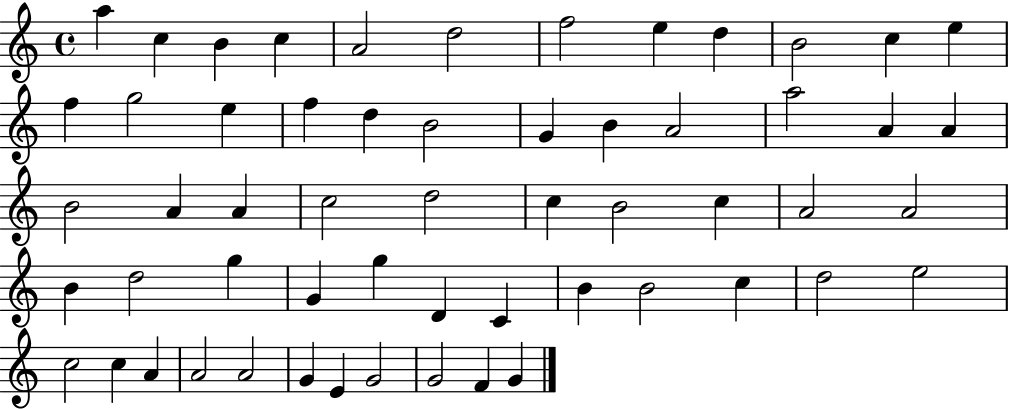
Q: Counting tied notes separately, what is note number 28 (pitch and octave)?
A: C5